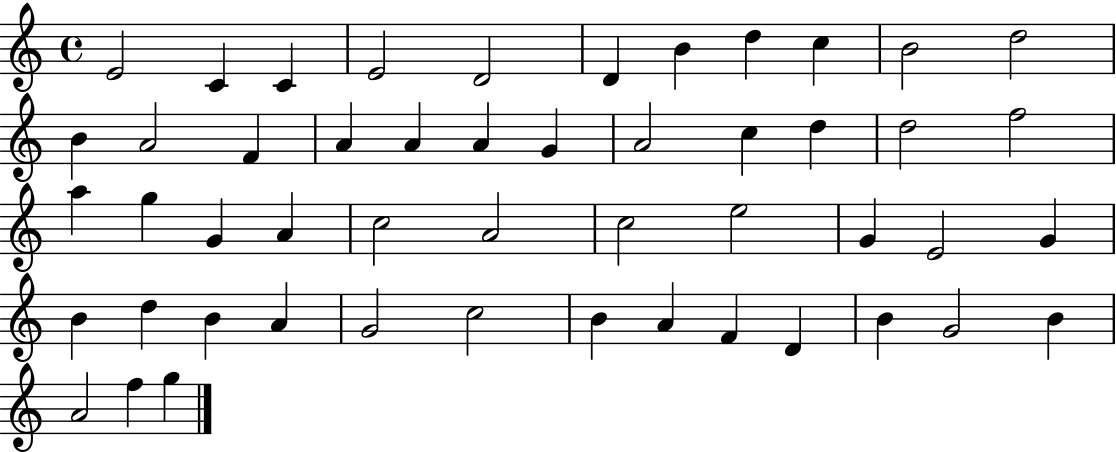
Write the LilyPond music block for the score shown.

{
  \clef treble
  \time 4/4
  \defaultTimeSignature
  \key c \major
  e'2 c'4 c'4 | e'2 d'2 | d'4 b'4 d''4 c''4 | b'2 d''2 | \break b'4 a'2 f'4 | a'4 a'4 a'4 g'4 | a'2 c''4 d''4 | d''2 f''2 | \break a''4 g''4 g'4 a'4 | c''2 a'2 | c''2 e''2 | g'4 e'2 g'4 | \break b'4 d''4 b'4 a'4 | g'2 c''2 | b'4 a'4 f'4 d'4 | b'4 g'2 b'4 | \break a'2 f''4 g''4 | \bar "|."
}